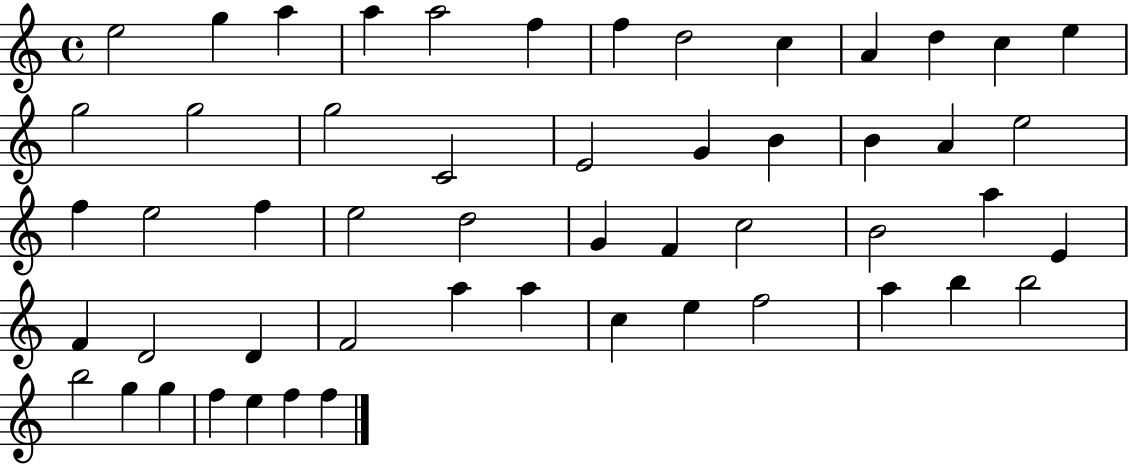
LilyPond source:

{
  \clef treble
  \time 4/4
  \defaultTimeSignature
  \key c \major
  e''2 g''4 a''4 | a''4 a''2 f''4 | f''4 d''2 c''4 | a'4 d''4 c''4 e''4 | \break g''2 g''2 | g''2 c'2 | e'2 g'4 b'4 | b'4 a'4 e''2 | \break f''4 e''2 f''4 | e''2 d''2 | g'4 f'4 c''2 | b'2 a''4 e'4 | \break f'4 d'2 d'4 | f'2 a''4 a''4 | c''4 e''4 f''2 | a''4 b''4 b''2 | \break b''2 g''4 g''4 | f''4 e''4 f''4 f''4 | \bar "|."
}